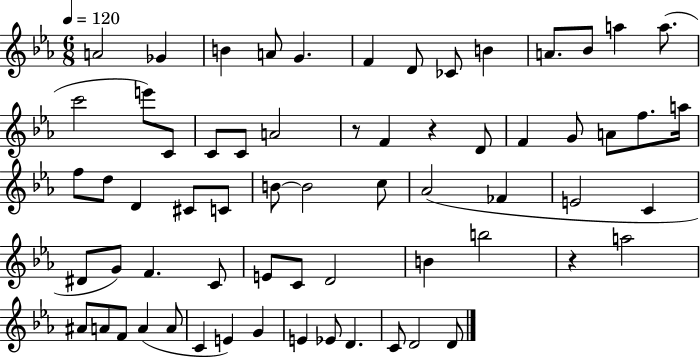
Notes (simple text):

A4/h Gb4/q B4/q A4/e G4/q. F4/q D4/e Cb4/e B4/q A4/e. Bb4/e A5/q A5/e. C6/h E6/e C4/e C4/e C4/e A4/h R/e F4/q R/q D4/e F4/q G4/e A4/e F5/e. A5/s F5/e D5/e D4/q C#4/e C4/e B4/e B4/h C5/e Ab4/h Fb4/q E4/h C4/q D#4/e G4/e F4/q. C4/e E4/e C4/e D4/h B4/q B5/h R/q A5/h A#4/e A4/e F4/e A4/q A4/e C4/q E4/q G4/q E4/q Eb4/e D4/q. C4/e D4/h D4/e